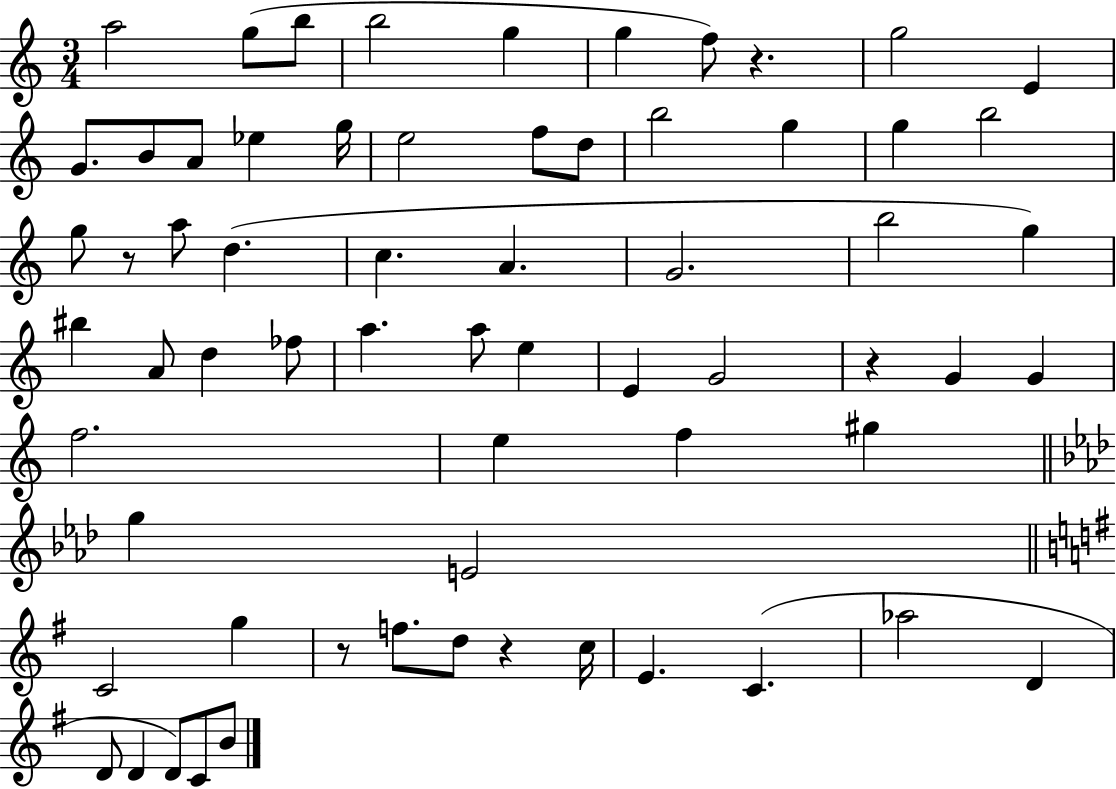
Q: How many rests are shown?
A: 5